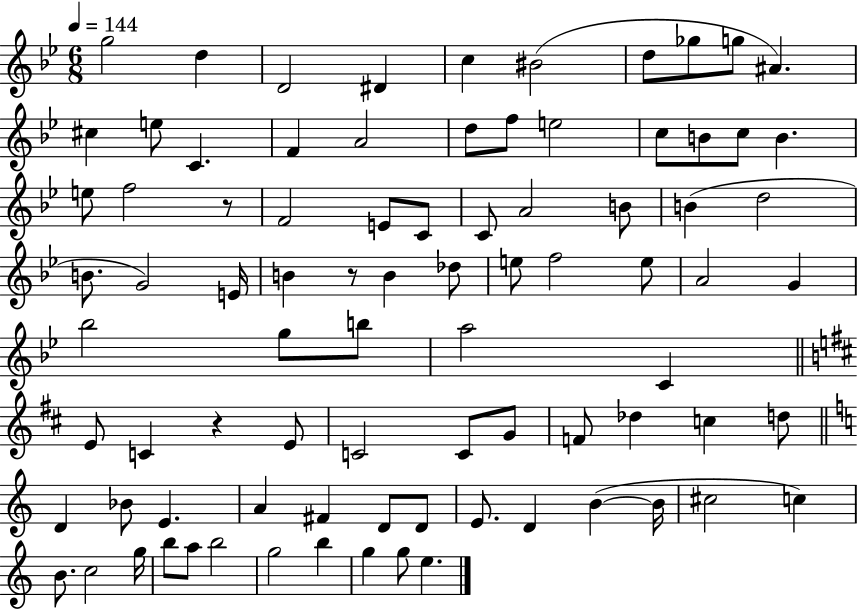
G5/h D5/q D4/h D#4/q C5/q B#4/h D5/e Gb5/e G5/e A#4/q. C#5/q E5/e C4/q. F4/q A4/h D5/e F5/e E5/h C5/e B4/e C5/e B4/q. E5/e F5/h R/e F4/h E4/e C4/e C4/e A4/h B4/e B4/q D5/h B4/e. G4/h E4/s B4/q R/e B4/q Db5/e E5/e F5/h E5/e A4/h G4/q Bb5/h G5/e B5/e A5/h C4/q E4/e C4/q R/q E4/e C4/h C4/e G4/e F4/e Db5/q C5/q D5/e D4/q Bb4/e E4/q. A4/q F#4/q D4/e D4/e E4/e. D4/q B4/q B4/s C#5/h C5/q B4/e. C5/h G5/s B5/e A5/e B5/h G5/h B5/q G5/q G5/e E5/q.